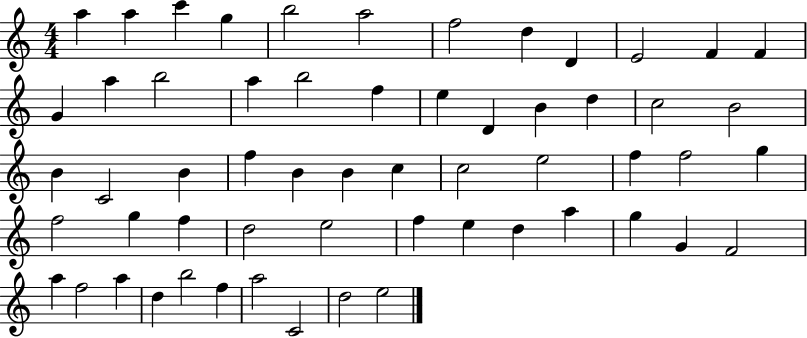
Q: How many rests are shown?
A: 0